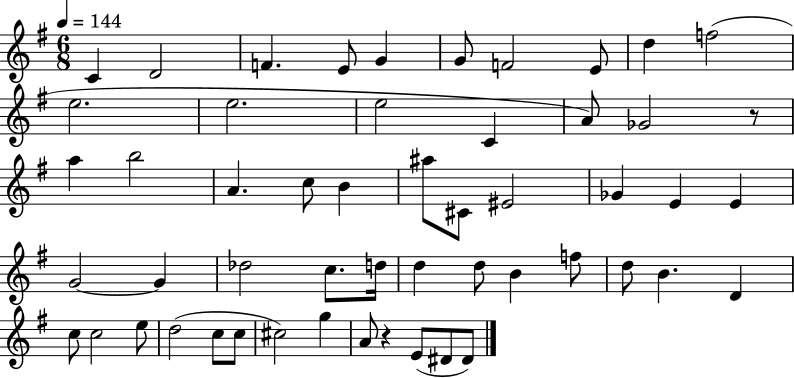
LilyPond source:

{
  \clef treble
  \numericTimeSignature
  \time 6/8
  \key g \major
  \tempo 4 = 144
  c'4 d'2 | f'4. e'8 g'4 | g'8 f'2 e'8 | d''4 f''2( | \break e''2. | e''2. | e''2 c'4 | a'8) ges'2 r8 | \break a''4 b''2 | a'4. c''8 b'4 | ais''8 cis'8 eis'2 | ges'4 e'4 e'4 | \break g'2~ g'4 | des''2 c''8. d''16 | d''4 d''8 b'4 f''8 | d''8 b'4. d'4 | \break c''8 c''2 e''8 | d''2( c''8 c''8 | cis''2) g''4 | a'8 r4 e'8( dis'8 dis'8) | \break \bar "|."
}